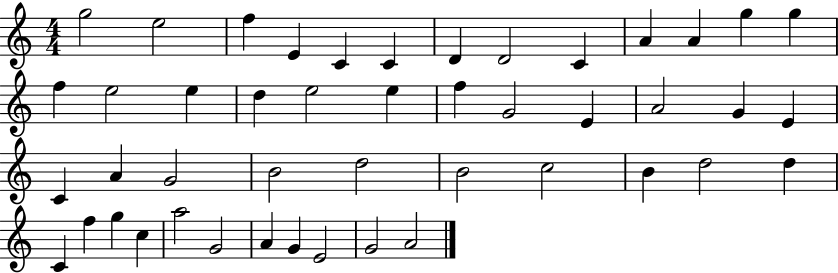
G5/h E5/h F5/q E4/q C4/q C4/q D4/q D4/h C4/q A4/q A4/q G5/q G5/q F5/q E5/h E5/q D5/q E5/h E5/q F5/q G4/h E4/q A4/h G4/q E4/q C4/q A4/q G4/h B4/h D5/h B4/h C5/h B4/q D5/h D5/q C4/q F5/q G5/q C5/q A5/h G4/h A4/q G4/q E4/h G4/h A4/h